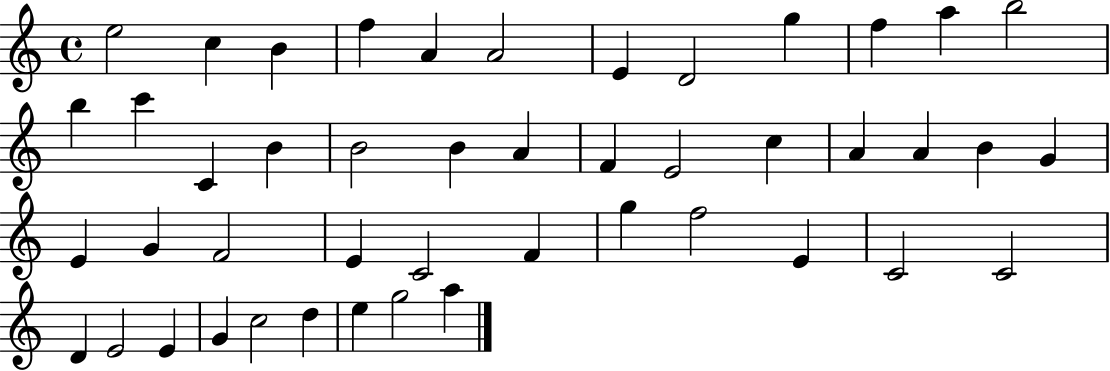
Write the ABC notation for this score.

X:1
T:
M:C
L:1/8
K:C
e4 c2 B2 | f2 A2 A4 | E2 D4 g2 | f2 a2 b4 |
b2 c'2 C2 B2 | B4 B2 A2 | F2 E4 c2 | A2 A2 B2 G2 |
E2 G2 F4 | E2 C4 F2 | g2 f4 E2 | C4 C4 |
D2 E4 E2 | G2 c4 d2 | e2 g4 a2 |]